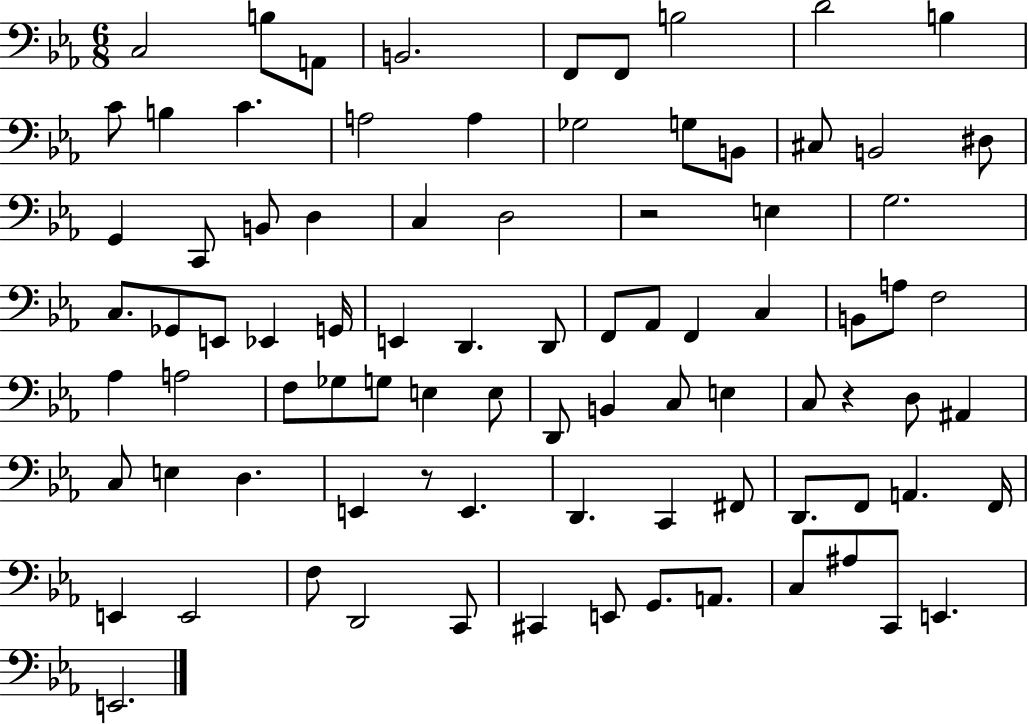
C3/h B3/e A2/e B2/h. F2/e F2/e B3/h D4/h B3/q C4/e B3/q C4/q. A3/h A3/q Gb3/h G3/e B2/e C#3/e B2/h D#3/e G2/q C2/e B2/e D3/q C3/q D3/h R/h E3/q G3/h. C3/e. Gb2/e E2/e Eb2/q G2/s E2/q D2/q. D2/e F2/e Ab2/e F2/q C3/q B2/e A3/e F3/h Ab3/q A3/h F3/e Gb3/e G3/e E3/q E3/e D2/e B2/q C3/e E3/q C3/e R/q D3/e A#2/q C3/e E3/q D3/q. E2/q R/e E2/q. D2/q. C2/q F#2/e D2/e. F2/e A2/q. F2/s E2/q E2/h F3/e D2/h C2/e C#2/q E2/e G2/e. A2/e. C3/e A#3/e C2/e E2/q. E2/h.